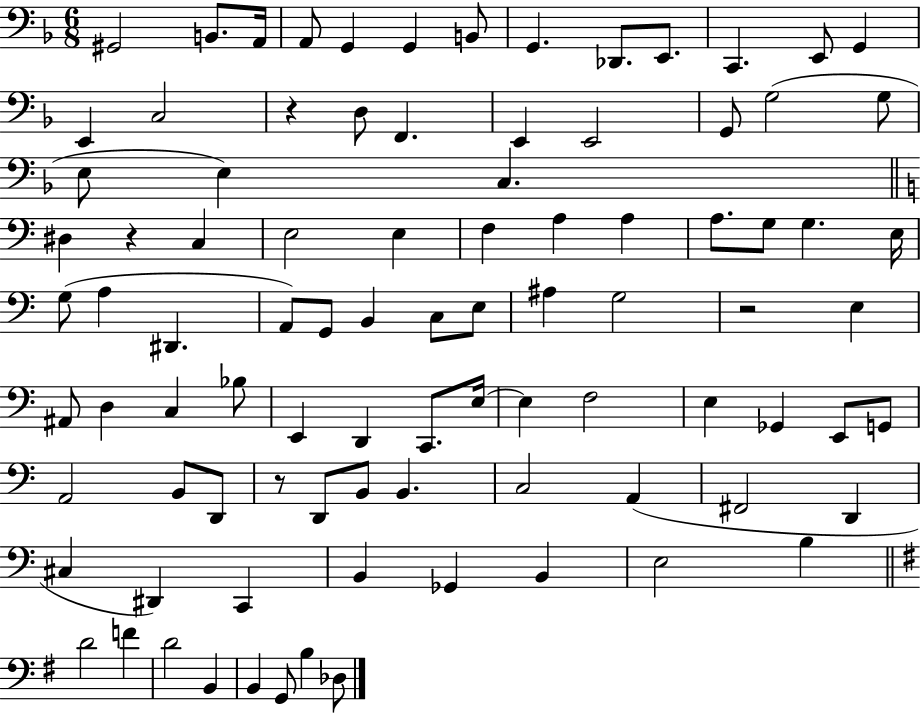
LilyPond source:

{
  \clef bass
  \numericTimeSignature
  \time 6/8
  \key f \major
  gis,2 b,8. a,16 | a,8 g,4 g,4 b,8 | g,4. des,8. e,8. | c,4. e,8 g,4 | \break e,4 c2 | r4 d8 f,4. | e,4 e,2 | g,8 g2( g8 | \break e8 e4) c4. | \bar "||" \break \key c \major dis4 r4 c4 | e2 e4 | f4 a4 a4 | a8. g8 g4. e16 | \break g8( a4 dis,4. | a,8) g,8 b,4 c8 e8 | ais4 g2 | r2 e4 | \break ais,8 d4 c4 bes8 | e,4 d,4 c,8. e16~ | e4 f2 | e4 ges,4 e,8 g,8 | \break a,2 b,8 d,8 | r8 d,8 b,8 b,4. | c2 a,4( | fis,2 d,4 | \break cis4 dis,4) c,4 | b,4 ges,4 b,4 | e2 b4 | \bar "||" \break \key g \major d'2 f'4 | d'2 b,4 | b,4 g,8 b4 des8 | \bar "|."
}